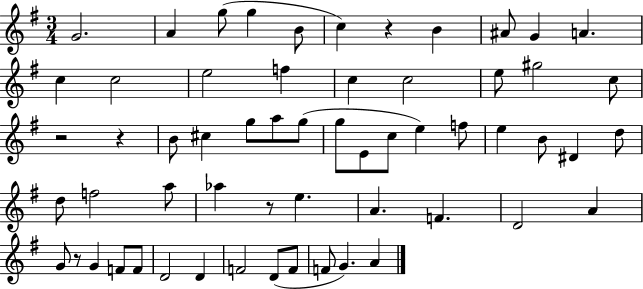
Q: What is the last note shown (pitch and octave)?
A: A4